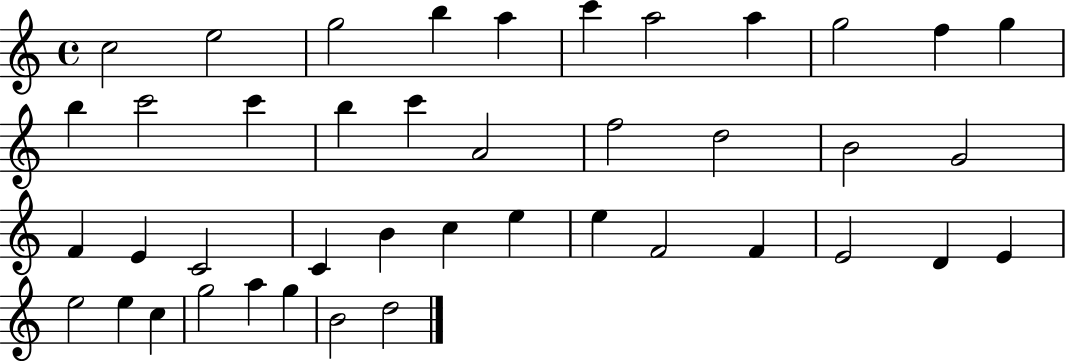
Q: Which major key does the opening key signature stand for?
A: C major